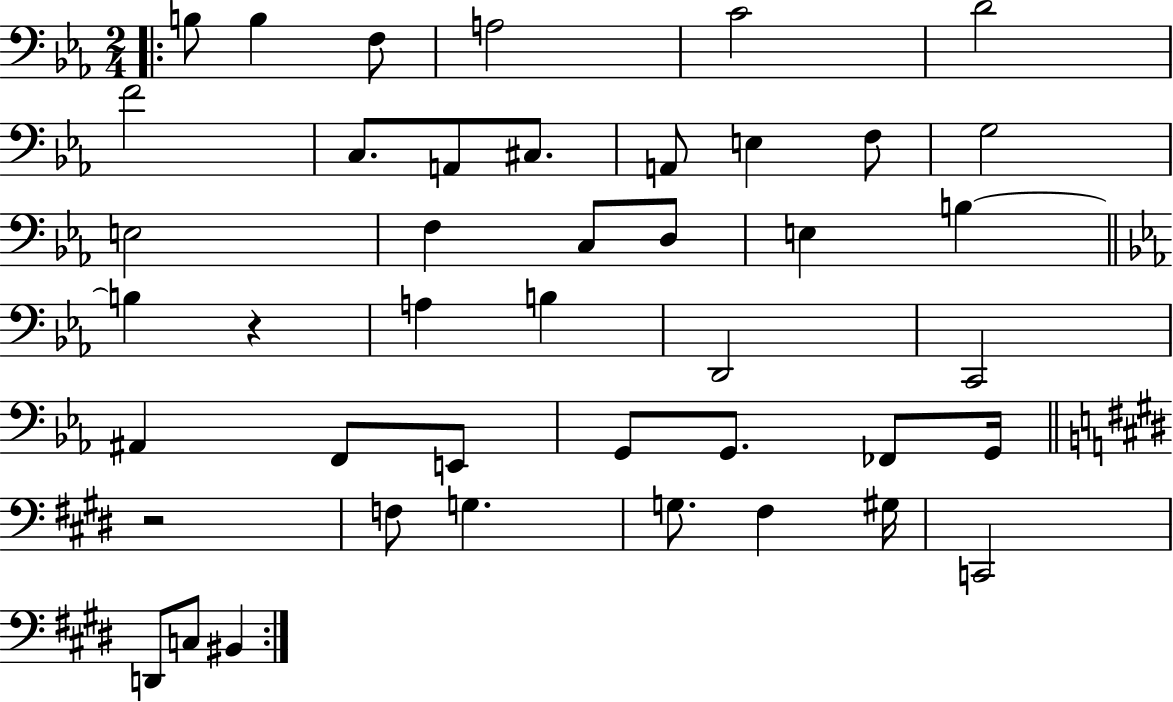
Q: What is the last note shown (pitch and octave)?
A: B#2